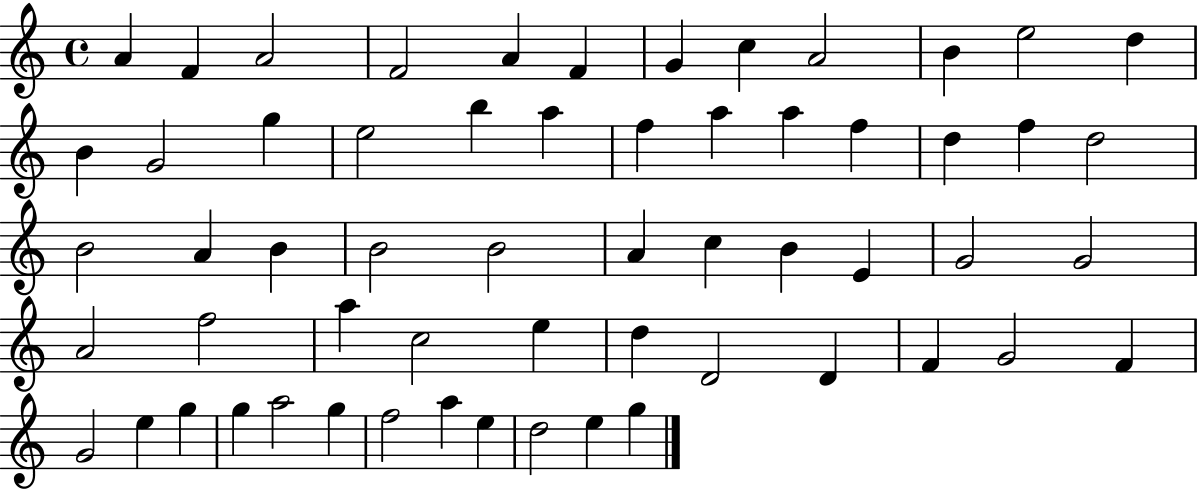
A4/q F4/q A4/h F4/h A4/q F4/q G4/q C5/q A4/h B4/q E5/h D5/q B4/q G4/h G5/q E5/h B5/q A5/q F5/q A5/q A5/q F5/q D5/q F5/q D5/h B4/h A4/q B4/q B4/h B4/h A4/q C5/q B4/q E4/q G4/h G4/h A4/h F5/h A5/q C5/h E5/q D5/q D4/h D4/q F4/q G4/h F4/q G4/h E5/q G5/q G5/q A5/h G5/q F5/h A5/q E5/q D5/h E5/q G5/q